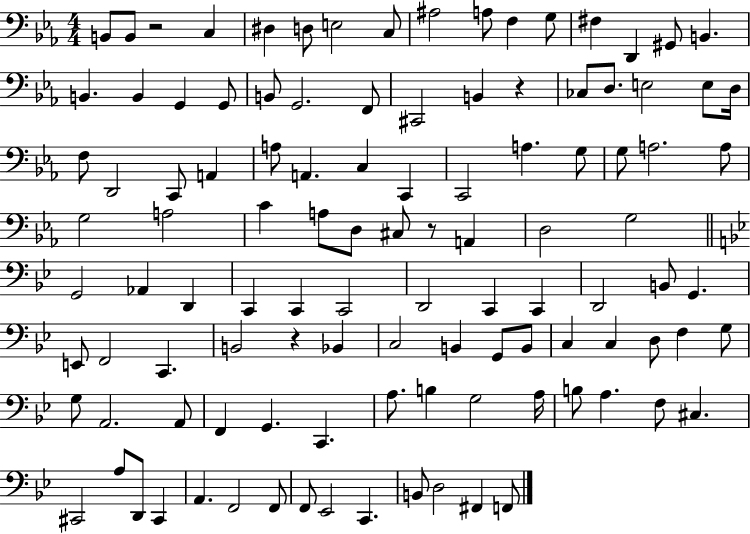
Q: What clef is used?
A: bass